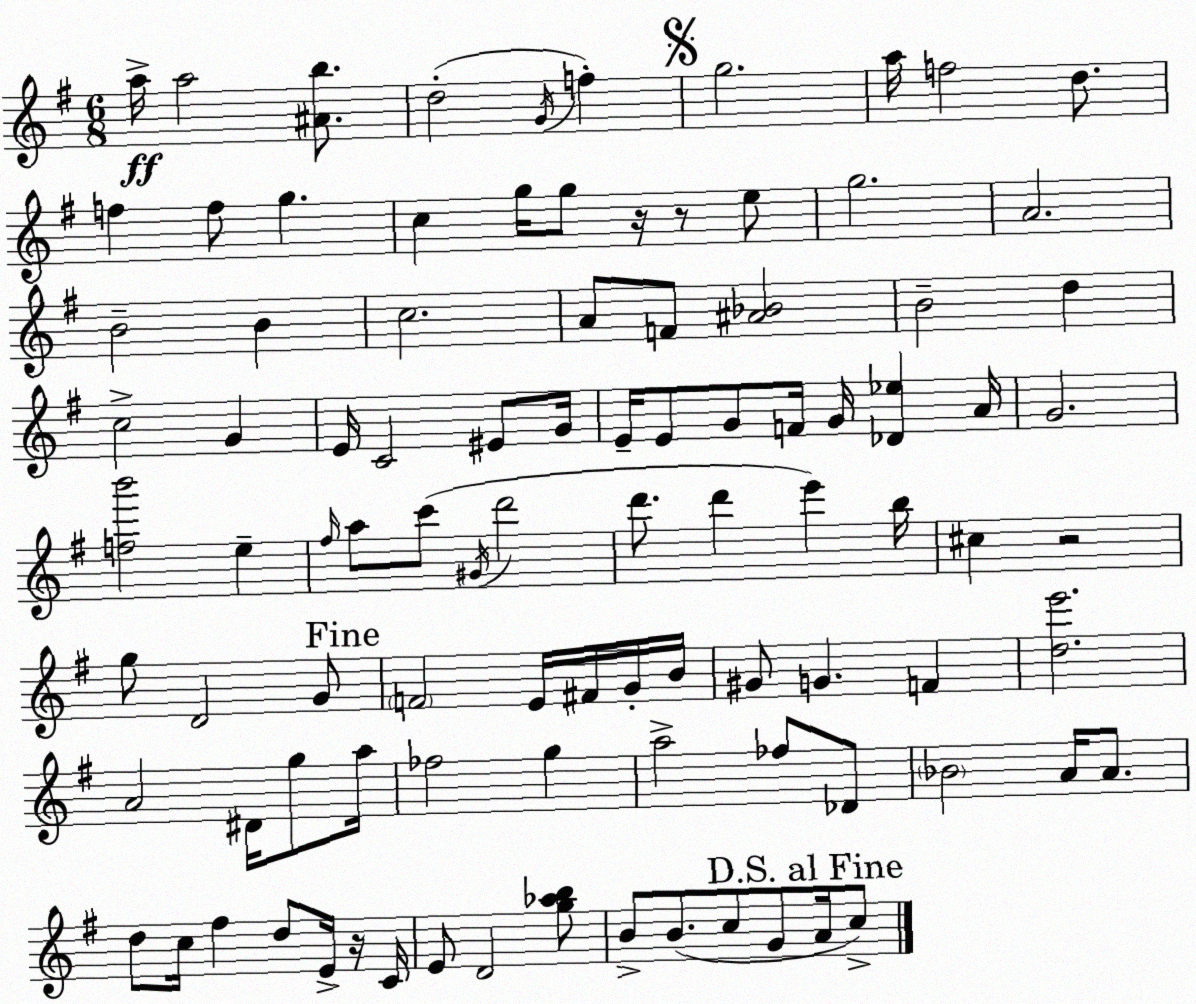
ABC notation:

X:1
T:
M:6/8
L:1/8
K:Em
!ff!!accent!a/2 a4 [^Ab]3/2 | (.d4 {/G/2} .=f2) !segno!| g6 | a/2 =f4 d3/2 |
=f2 =f g3 | c2 g/2 g z/2 z e | g6 | A6 |
!tenuto!B4 B2 | c6 | A =F [^A_B]4 | !tenuto!B4 d2 |
!accent!c4 G2 | E/2 C4 ^E G/2 | !tenuto!E/2 E G =F/2 G/2 [_D_e]2 A/2 | G6 |
[=fb']4 !tenuto!e2 | {f/2} a (c' {/^G/2} d'4 | d'3/2 d'2 e'2) b/2 | ^c2 z4 |
g D4 G "^Fine"| =F4 E/2 ^F/2 .G/2 B/2 | ^G =G3 =F2 | [de']6 |
A4 ^D/2 g a/2 | _f4 g2 | !accent!a4 _f _D | _B4 A/2 A3/2 |
d c/2 f2 d !accent!E/2 z/2 C/2 | E D4 [g_ab] | !accent!B (B3/2 c G A/2 !accent!c) "^D.S. al Fine"|]